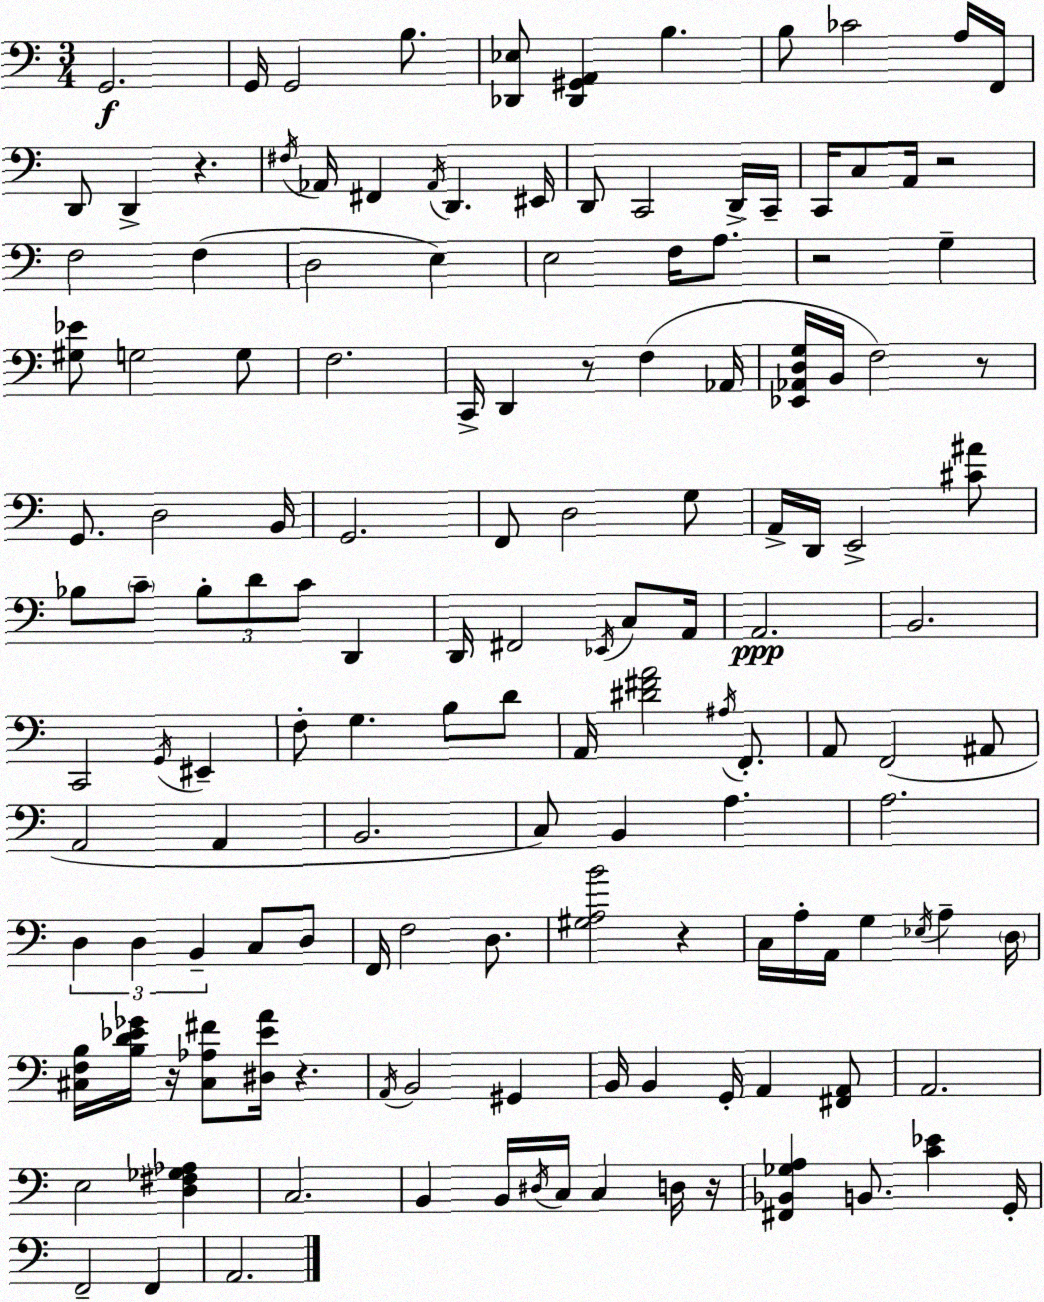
X:1
T:
M:3/4
L:1/8
K:Am clef=bass
!f!G,,6 | G,,/2 G,,4 B,3/2 | [_D,,_E,] [_D,,^G,,A,,]2 B,3 | B, _C4 A,/2 F,,/2 |
D,, !accent!D,,2 z3 | {/^F,/2} _A,,/2 ^F,,2 {/_A,,/2} D,,3 ^E,,/2 | D,, C,,4 !accent!D,,/2 !tenuto!C,,/2 | C,,/2 C, A,,/2 z4 |
F,4 (F,2 | D,4 E,2) | E,4 F,/2 A,3/2 | z4 !tenuto!G,2 |
[^G,_E] =G,4 =G, | F,6 | !accent!C,,/2 D,,2 z (F,2 _A,,/2 | [_E,,_A,,D,G,]/2 B,,/2 F,4) z |
G,,3/2 D,4 B,,/2 | G,,6 | F,, D,4 G, | !accent!A,,/2 D,,/2 !accent!E,,4 [^C^A] |
_B, !tenuto!C (3._B, D C D,,2 | D,,/2 ^F,,4 {/_E,,/2} C, A,,/2 | !ppp!A,,6 | B,,6 |
C,,4 {/G,,/2} !tenuto!^E,,2 | .F, G,3 B, D | A,,/2 [^D^FA]4 {/^A,/2} .=F,,3/2 | A,, (F,,4 ^A,, |
A,,4 A,,2 | B,,6 | C,) B,,2 A,3 | A,6 |
(3D,2 D,2 !tenuto!B,,2 C, D, | F,,/2 F,4 D,3/2 | [^G,A,B]4 z2 | C,/2 .A,/2 A,,/2 G,2 {/_E,/2} !tenuto!A,2 D,/2 |
[^C,F,B,]/2 [B,D_E_G]/2 z/2 [^C,_A,^F] [^D,_E=A]/2 z3 | {/A,,/2} B,,4 ^G,,2 | B,,/2 B,,2 .G,,/2 A,,2 [^F,,A,,] | A,,6 |
E,4 [D,^F,_G,_A,]2 | C,6 | B,,2 B,,/2 {/^D,/2} C,/2 C,2 =D,/2 z/2 | [^F,,_B,,_G,A,]2 =B,,3/2 [C_E]2 .=G,,/2 |
!tenuto!F,,4 F,,2 | A,,6 |]